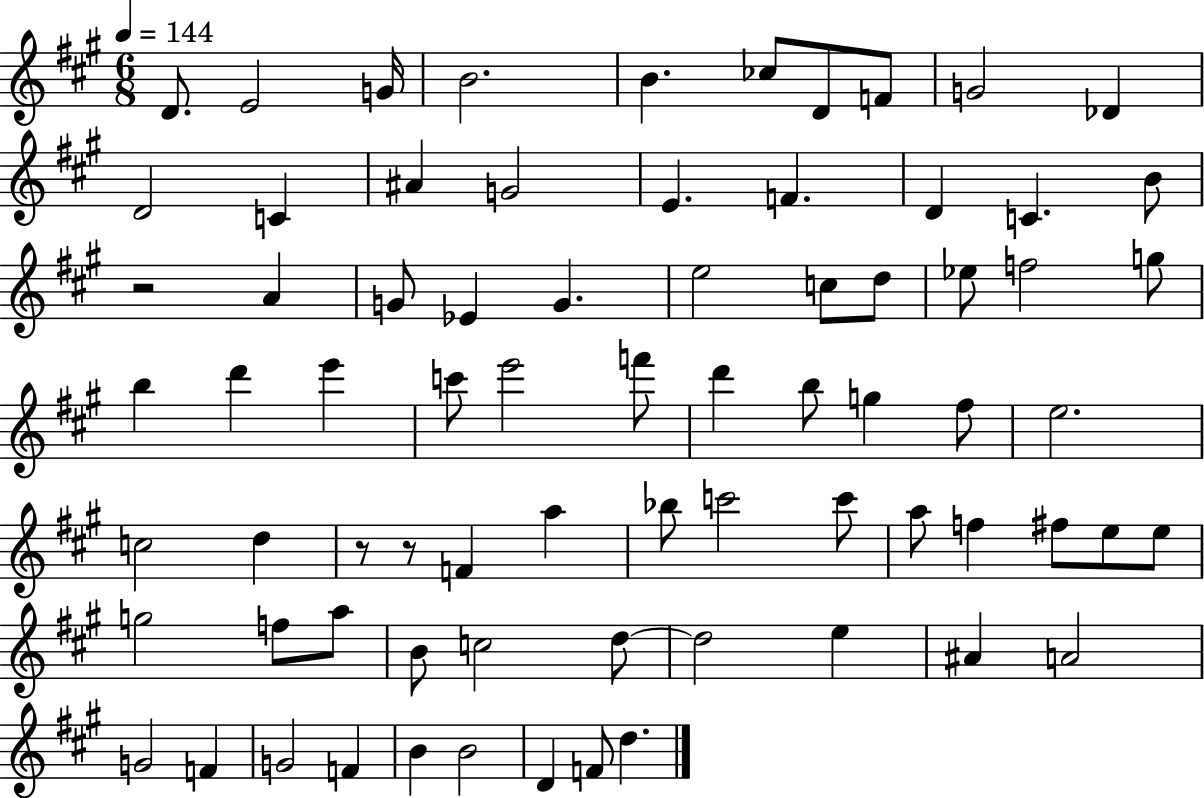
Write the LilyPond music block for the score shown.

{
  \clef treble
  \numericTimeSignature
  \time 6/8
  \key a \major
  \tempo 4 = 144
  d'8. e'2 g'16 | b'2. | b'4. ces''8 d'8 f'8 | g'2 des'4 | \break d'2 c'4 | ais'4 g'2 | e'4. f'4. | d'4 c'4. b'8 | \break r2 a'4 | g'8 ees'4 g'4. | e''2 c''8 d''8 | ees''8 f''2 g''8 | \break b''4 d'''4 e'''4 | c'''8 e'''2 f'''8 | d'''4 b''8 g''4 fis''8 | e''2. | \break c''2 d''4 | r8 r8 f'4 a''4 | bes''8 c'''2 c'''8 | a''8 f''4 fis''8 e''8 e''8 | \break g''2 f''8 a''8 | b'8 c''2 d''8~ | d''2 e''4 | ais'4 a'2 | \break g'2 f'4 | g'2 f'4 | b'4 b'2 | d'4 f'8 d''4. | \break \bar "|."
}